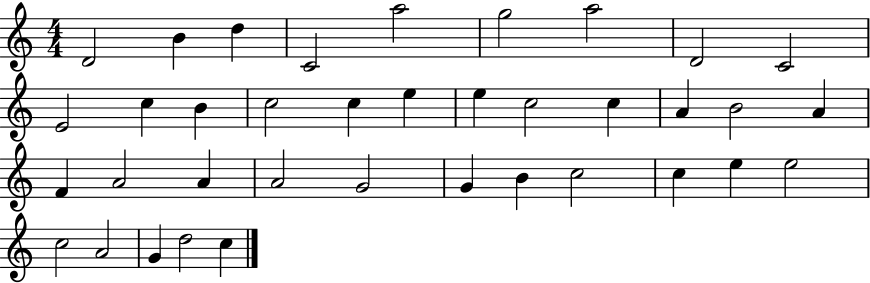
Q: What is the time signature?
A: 4/4